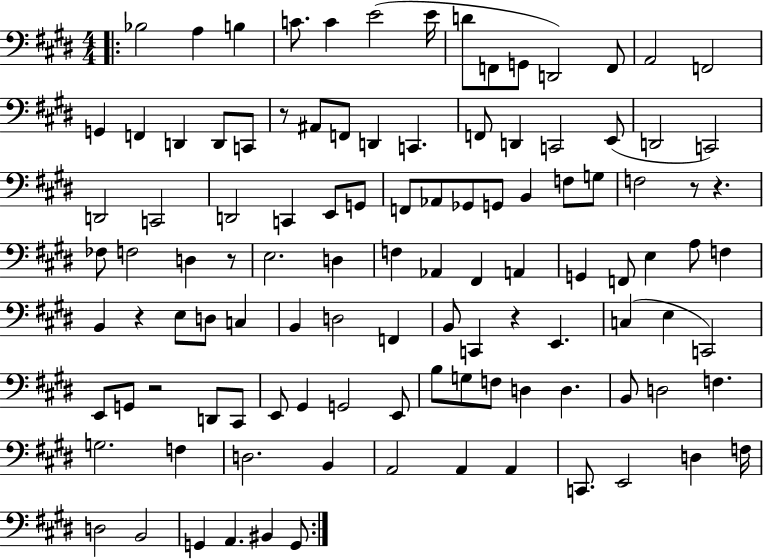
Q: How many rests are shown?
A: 7